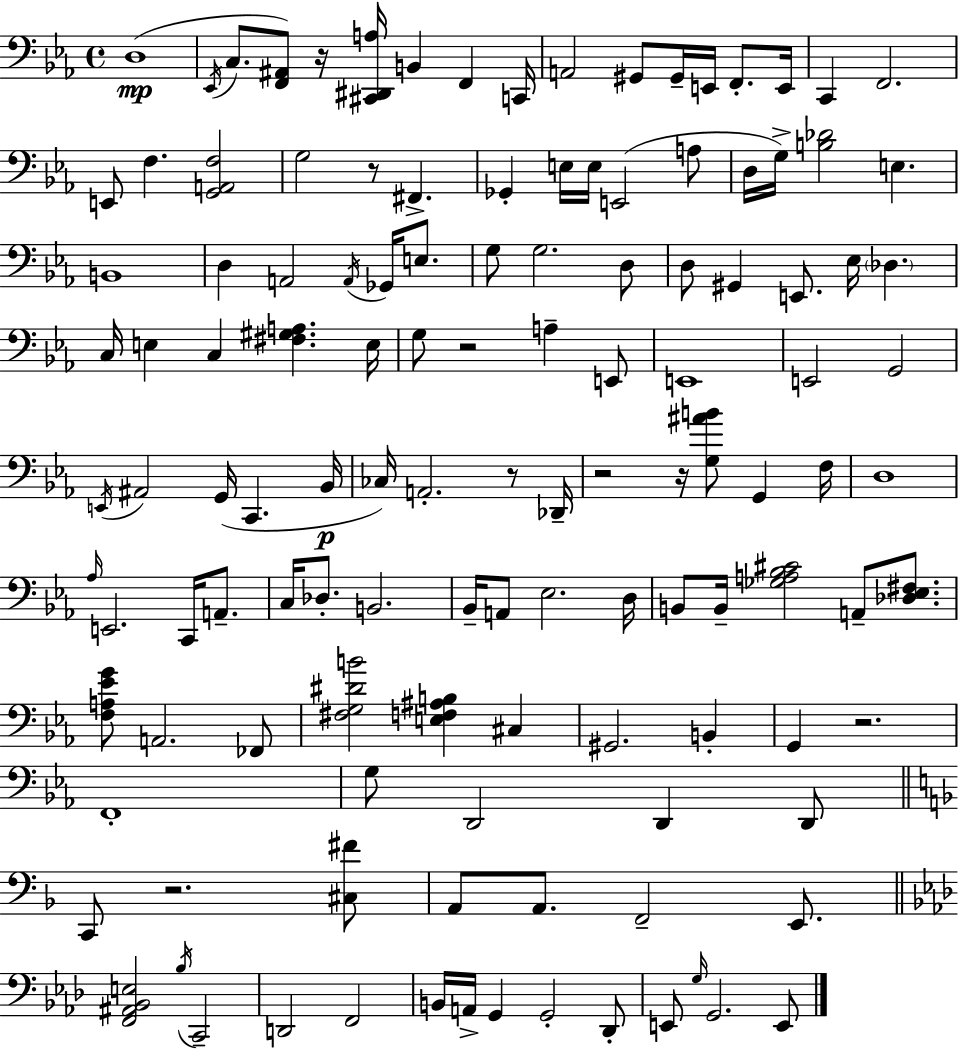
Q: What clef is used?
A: bass